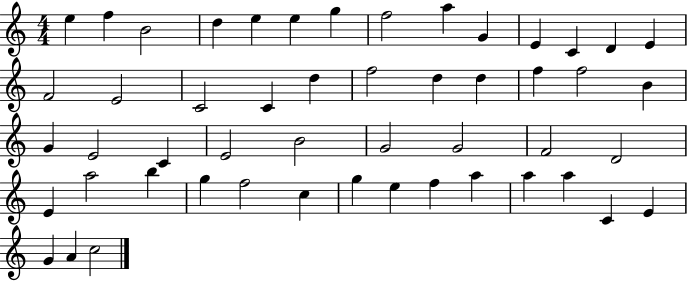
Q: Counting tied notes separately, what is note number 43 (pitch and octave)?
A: F5